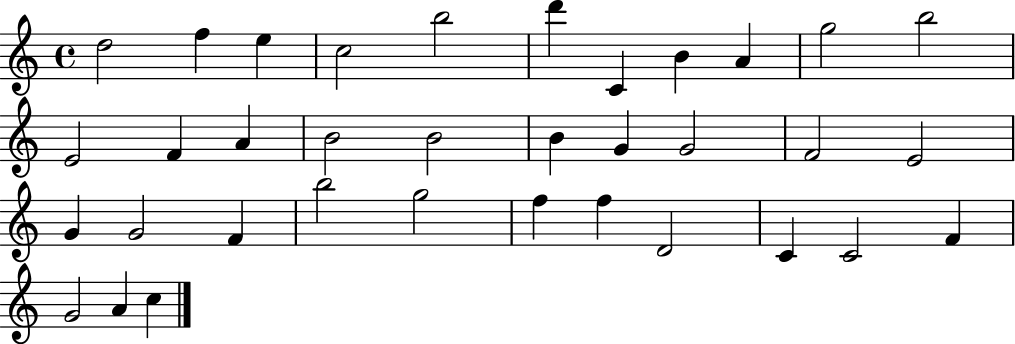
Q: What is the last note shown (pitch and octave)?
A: C5